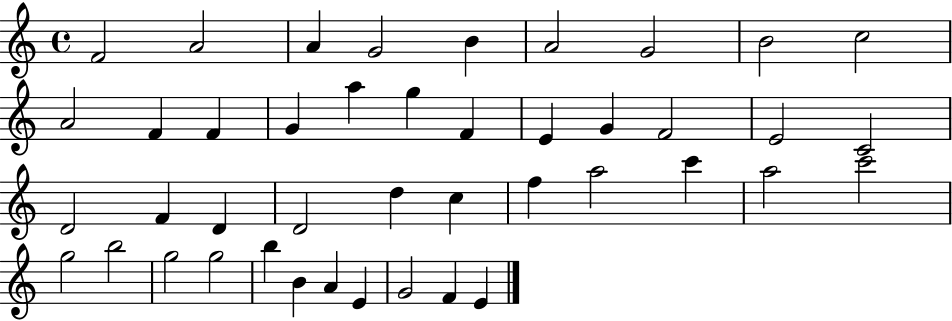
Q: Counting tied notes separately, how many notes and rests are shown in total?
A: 43